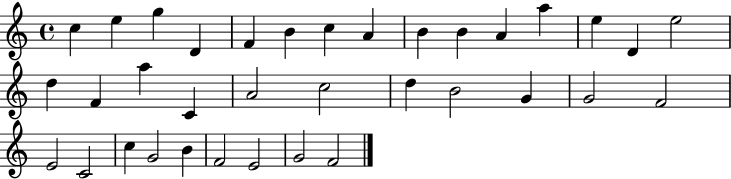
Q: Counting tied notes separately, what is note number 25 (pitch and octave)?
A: G4